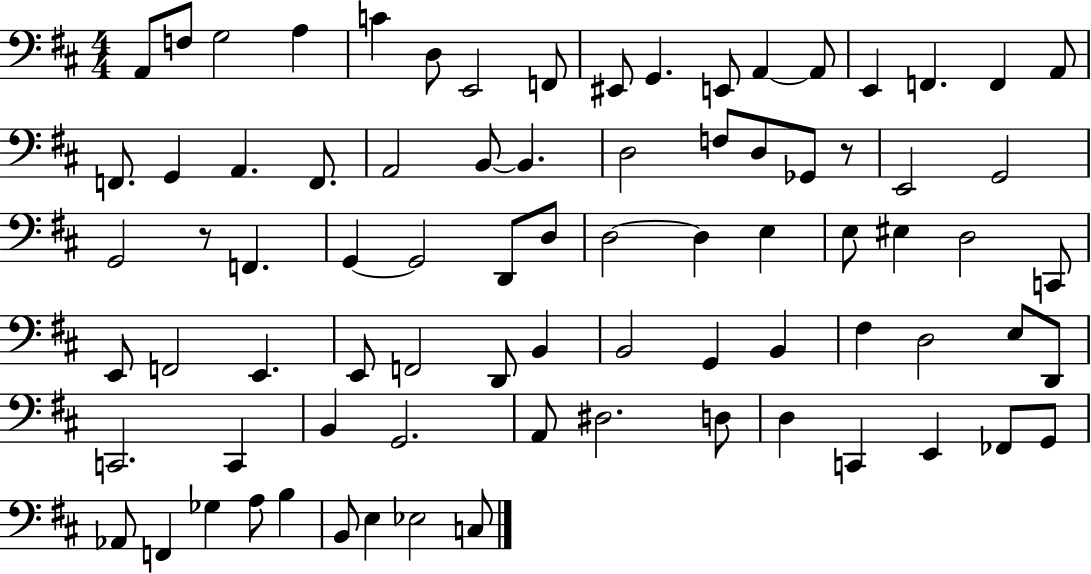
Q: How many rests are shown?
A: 2